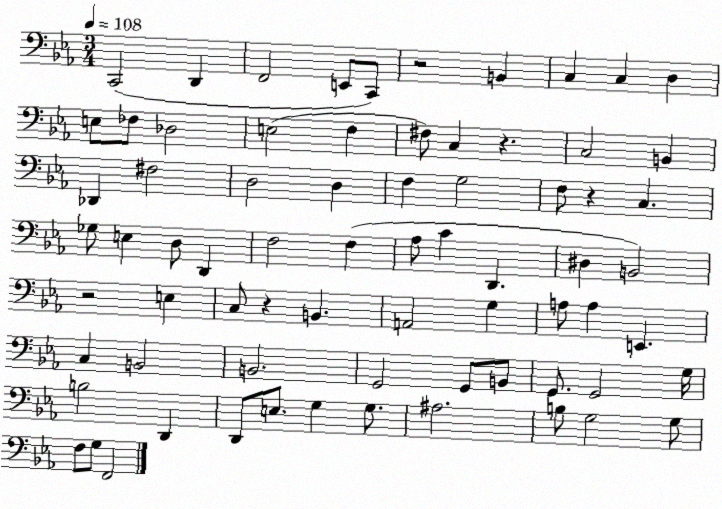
X:1
T:
M:3/4
L:1/8
Q:1/4=108
K:Eb clef=bass
(C,,4 D,,2 | F,,4 =E,, C,,) | z4 =B,,2 | C,2 C,2 D,2 |
=E, _F, _D,4 | (=E,4 F,2 | ^F,) C,2 z3 | C,4 =B,,2 |
_D,,2 ^F,4 | D,4 D,2 | F,2 G,4 | F, z2 C,3 |
_G, =E,2 D, D,,2 | F,4 (F,2 | A, C2 D,,3 | ^D,2 =B,,4) |
z4 =E,2 | C, z2 =B,,3 | =A,,4 G,2 | =A, =A,2 =E,,3 |
C,2 =B,,4 | =B,,6 | G,,4 G,, =B,, | G,,3/2 G,,4 G,/2 |
=B,4 D,,2 | D,, =E,3/2 G,2 G,3/2 | ^A,6 | =B, G,4 G, |
F, G, F,,4 |]